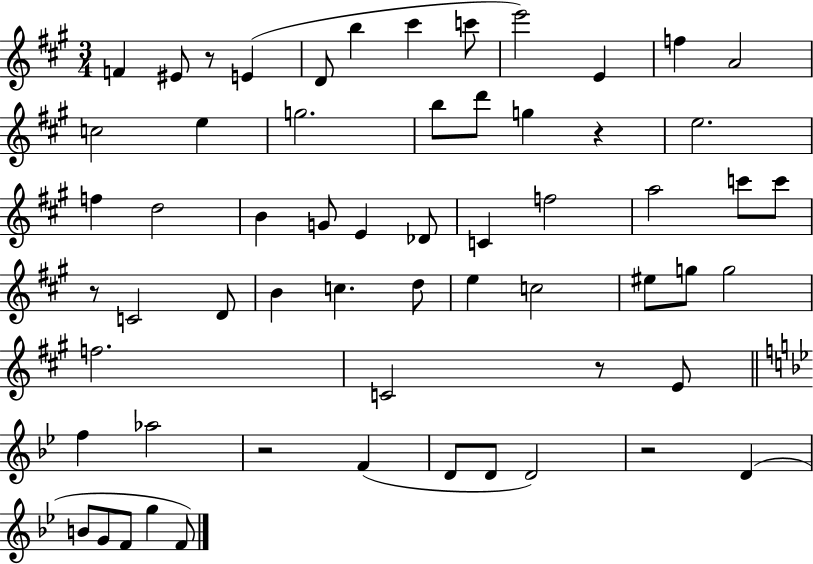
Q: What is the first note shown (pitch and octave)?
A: F4